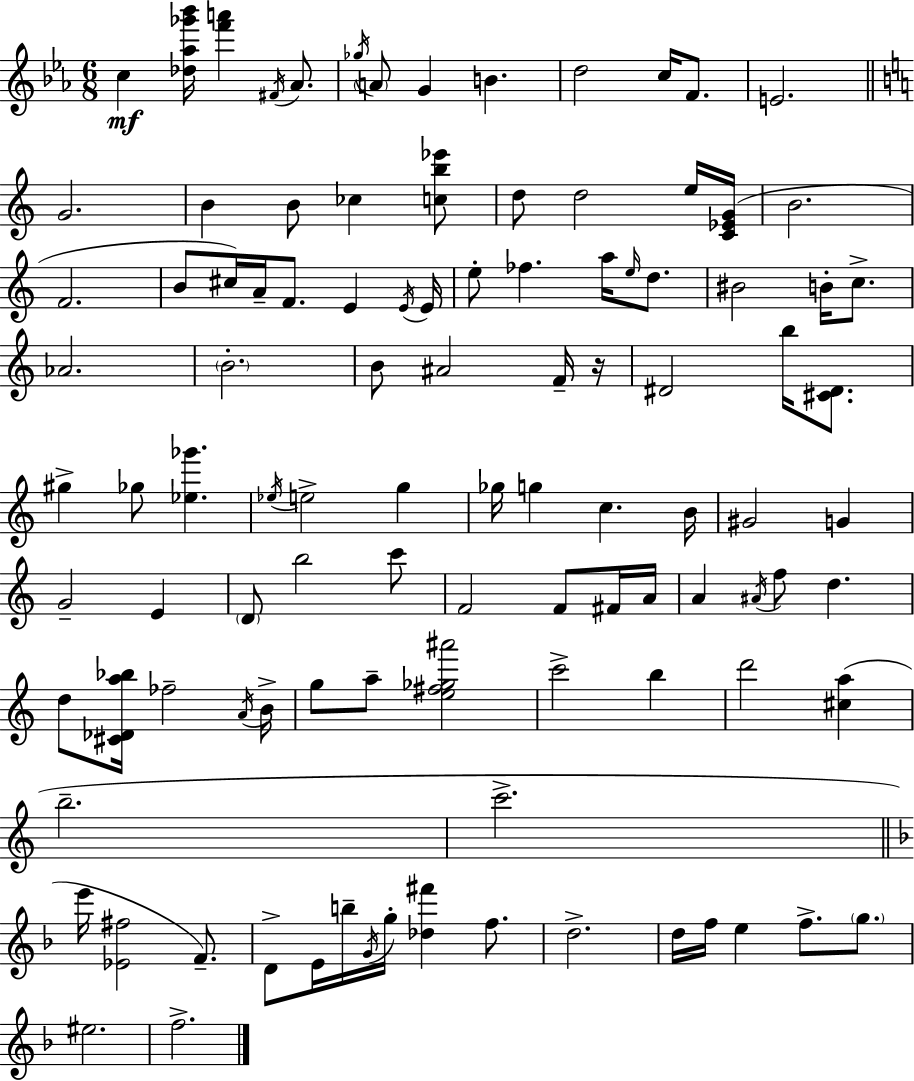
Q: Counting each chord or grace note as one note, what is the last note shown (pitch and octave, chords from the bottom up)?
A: F5